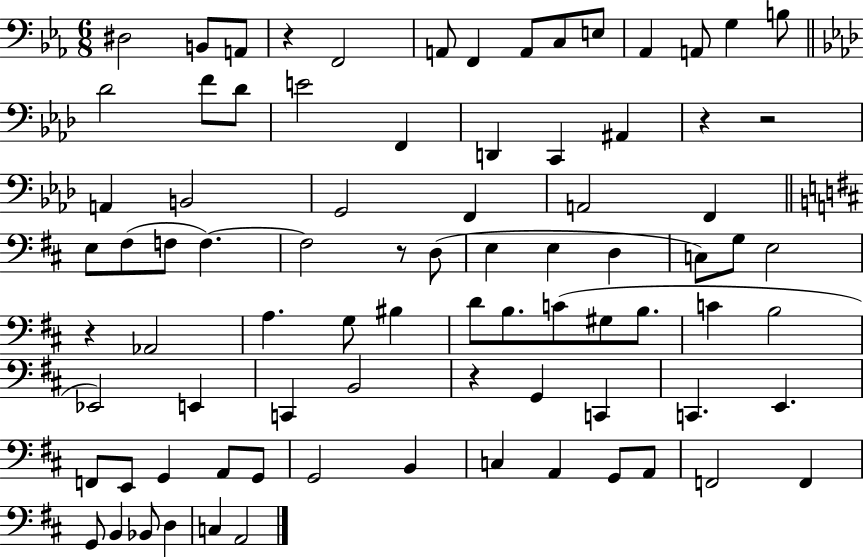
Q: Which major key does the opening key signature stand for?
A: Eb major